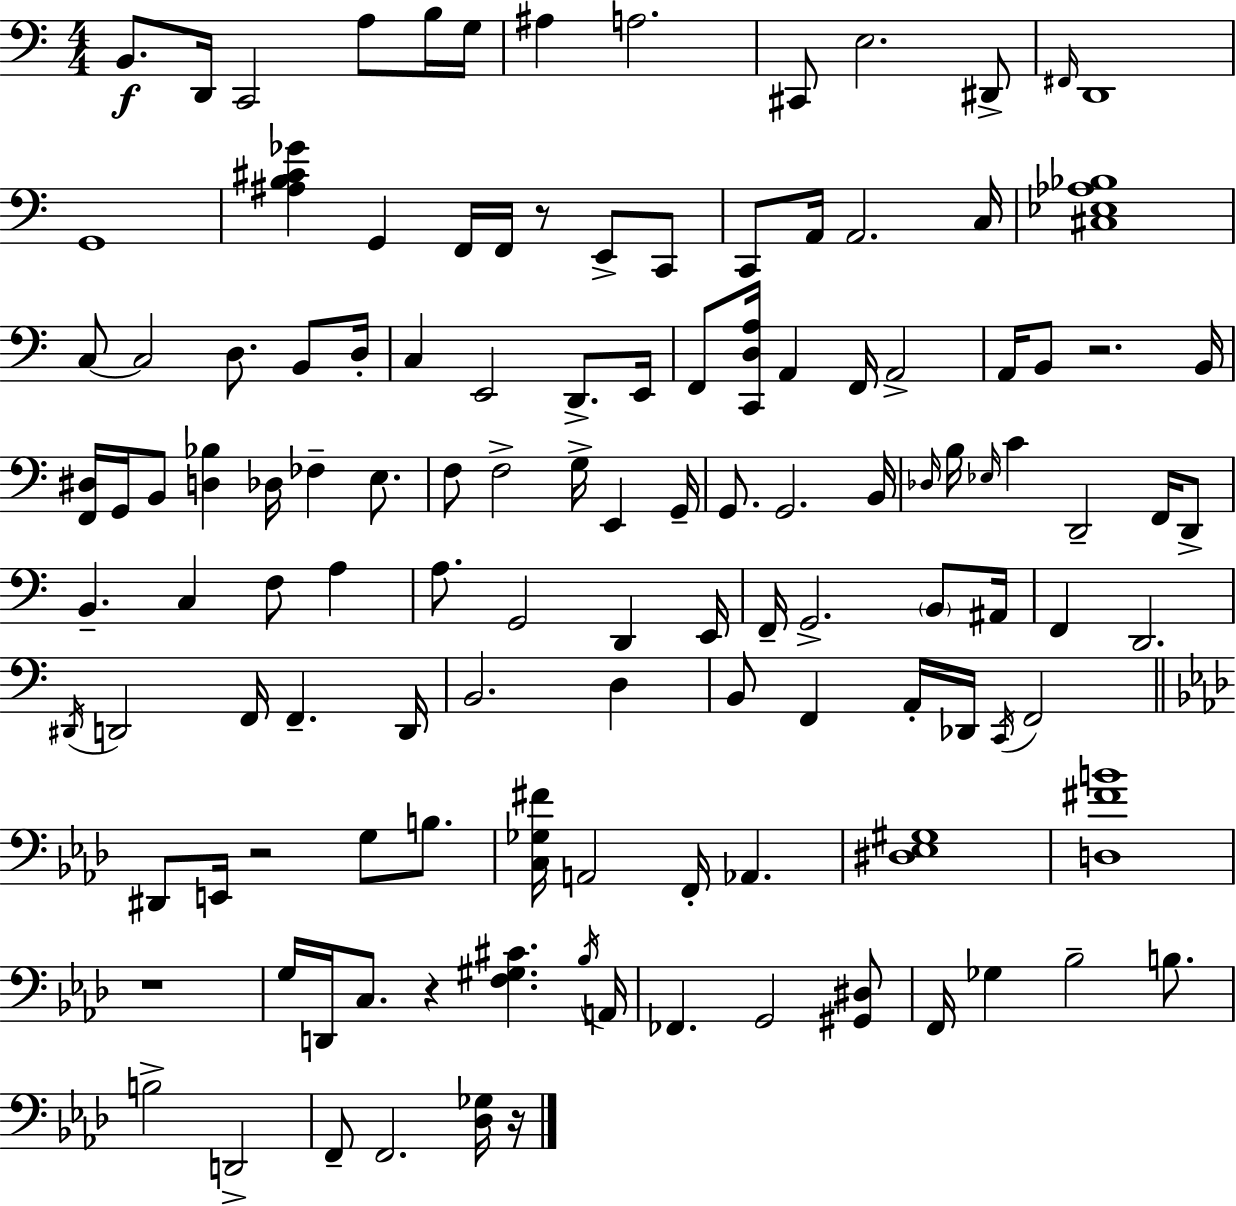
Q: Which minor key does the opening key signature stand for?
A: A minor